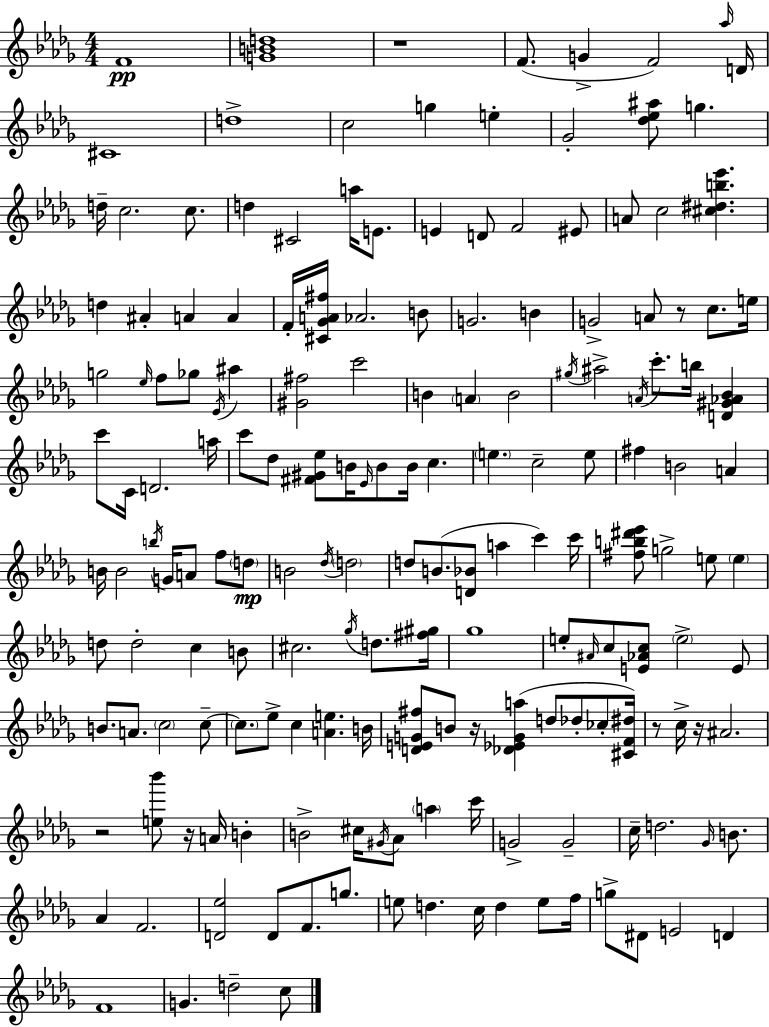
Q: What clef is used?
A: treble